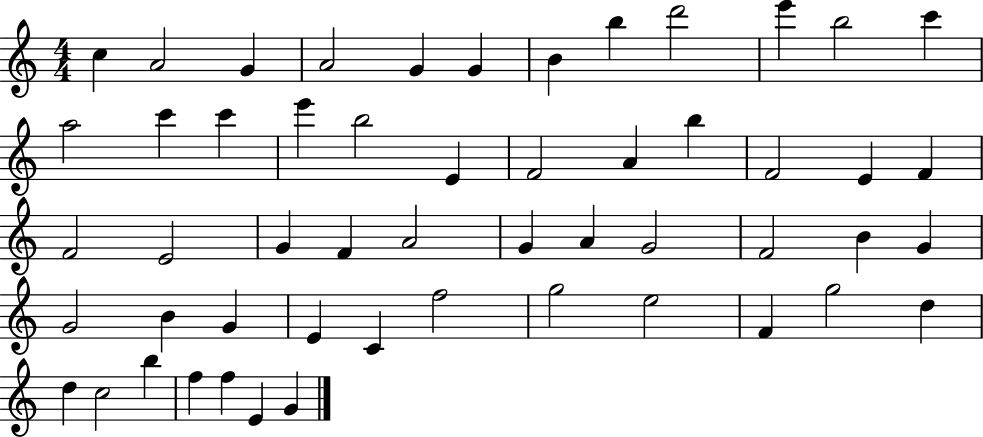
X:1
T:
M:4/4
L:1/8
K:C
c2 A4 G2 | A4 G2 G2 | B2 b2 d'4 | e'2 b4 c'2 |
a4 c'2 c'2 | e'2 b4 E2 | F4 A2 b2 | F4 E2 F2 |
F4 E4 | G2 F2 A4 | G2 A2 G4 | F4 B2 G2 |
G4 B2 G2 | E2 C2 f4 | g4 e4 | F2 g4 d2 |
d2 c4 b2 | f2 f2 E2 G2 |]